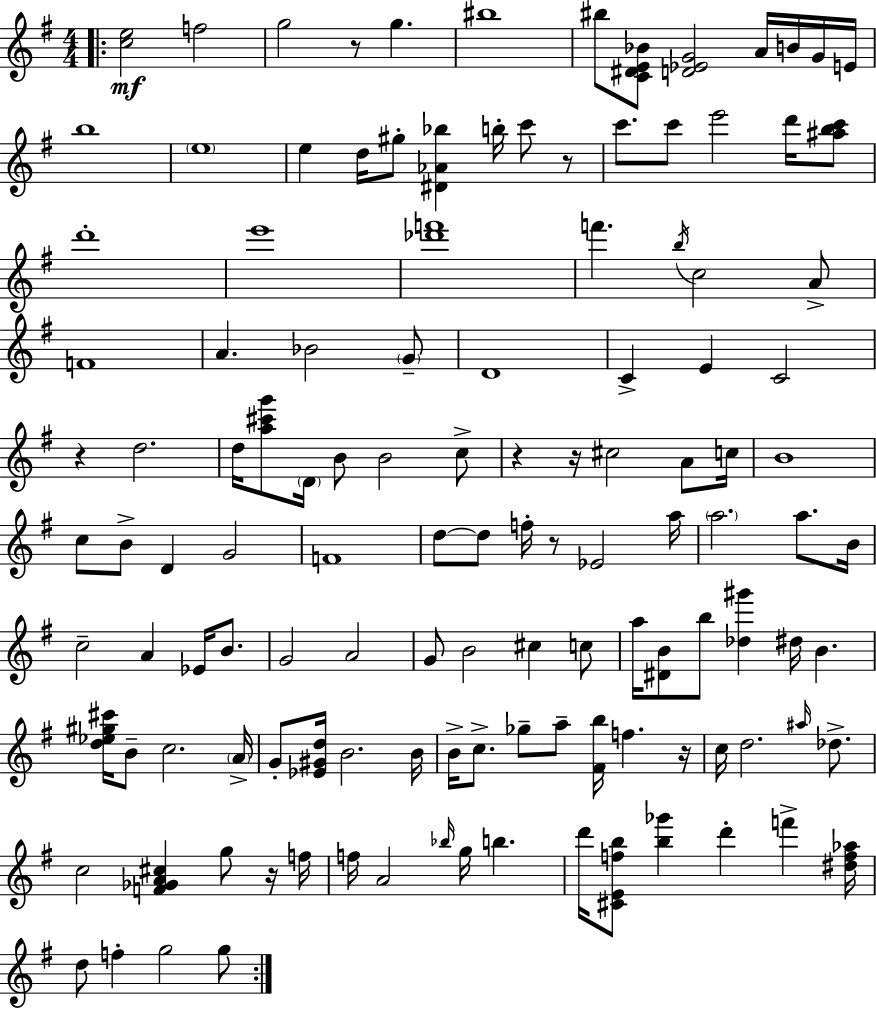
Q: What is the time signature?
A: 4/4